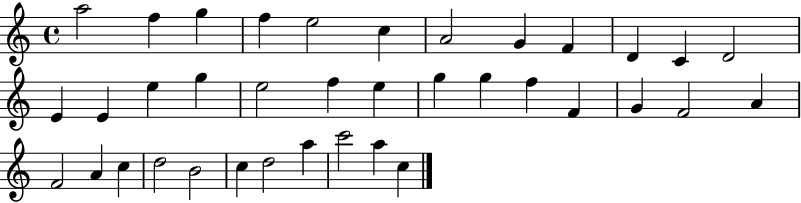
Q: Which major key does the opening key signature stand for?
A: C major